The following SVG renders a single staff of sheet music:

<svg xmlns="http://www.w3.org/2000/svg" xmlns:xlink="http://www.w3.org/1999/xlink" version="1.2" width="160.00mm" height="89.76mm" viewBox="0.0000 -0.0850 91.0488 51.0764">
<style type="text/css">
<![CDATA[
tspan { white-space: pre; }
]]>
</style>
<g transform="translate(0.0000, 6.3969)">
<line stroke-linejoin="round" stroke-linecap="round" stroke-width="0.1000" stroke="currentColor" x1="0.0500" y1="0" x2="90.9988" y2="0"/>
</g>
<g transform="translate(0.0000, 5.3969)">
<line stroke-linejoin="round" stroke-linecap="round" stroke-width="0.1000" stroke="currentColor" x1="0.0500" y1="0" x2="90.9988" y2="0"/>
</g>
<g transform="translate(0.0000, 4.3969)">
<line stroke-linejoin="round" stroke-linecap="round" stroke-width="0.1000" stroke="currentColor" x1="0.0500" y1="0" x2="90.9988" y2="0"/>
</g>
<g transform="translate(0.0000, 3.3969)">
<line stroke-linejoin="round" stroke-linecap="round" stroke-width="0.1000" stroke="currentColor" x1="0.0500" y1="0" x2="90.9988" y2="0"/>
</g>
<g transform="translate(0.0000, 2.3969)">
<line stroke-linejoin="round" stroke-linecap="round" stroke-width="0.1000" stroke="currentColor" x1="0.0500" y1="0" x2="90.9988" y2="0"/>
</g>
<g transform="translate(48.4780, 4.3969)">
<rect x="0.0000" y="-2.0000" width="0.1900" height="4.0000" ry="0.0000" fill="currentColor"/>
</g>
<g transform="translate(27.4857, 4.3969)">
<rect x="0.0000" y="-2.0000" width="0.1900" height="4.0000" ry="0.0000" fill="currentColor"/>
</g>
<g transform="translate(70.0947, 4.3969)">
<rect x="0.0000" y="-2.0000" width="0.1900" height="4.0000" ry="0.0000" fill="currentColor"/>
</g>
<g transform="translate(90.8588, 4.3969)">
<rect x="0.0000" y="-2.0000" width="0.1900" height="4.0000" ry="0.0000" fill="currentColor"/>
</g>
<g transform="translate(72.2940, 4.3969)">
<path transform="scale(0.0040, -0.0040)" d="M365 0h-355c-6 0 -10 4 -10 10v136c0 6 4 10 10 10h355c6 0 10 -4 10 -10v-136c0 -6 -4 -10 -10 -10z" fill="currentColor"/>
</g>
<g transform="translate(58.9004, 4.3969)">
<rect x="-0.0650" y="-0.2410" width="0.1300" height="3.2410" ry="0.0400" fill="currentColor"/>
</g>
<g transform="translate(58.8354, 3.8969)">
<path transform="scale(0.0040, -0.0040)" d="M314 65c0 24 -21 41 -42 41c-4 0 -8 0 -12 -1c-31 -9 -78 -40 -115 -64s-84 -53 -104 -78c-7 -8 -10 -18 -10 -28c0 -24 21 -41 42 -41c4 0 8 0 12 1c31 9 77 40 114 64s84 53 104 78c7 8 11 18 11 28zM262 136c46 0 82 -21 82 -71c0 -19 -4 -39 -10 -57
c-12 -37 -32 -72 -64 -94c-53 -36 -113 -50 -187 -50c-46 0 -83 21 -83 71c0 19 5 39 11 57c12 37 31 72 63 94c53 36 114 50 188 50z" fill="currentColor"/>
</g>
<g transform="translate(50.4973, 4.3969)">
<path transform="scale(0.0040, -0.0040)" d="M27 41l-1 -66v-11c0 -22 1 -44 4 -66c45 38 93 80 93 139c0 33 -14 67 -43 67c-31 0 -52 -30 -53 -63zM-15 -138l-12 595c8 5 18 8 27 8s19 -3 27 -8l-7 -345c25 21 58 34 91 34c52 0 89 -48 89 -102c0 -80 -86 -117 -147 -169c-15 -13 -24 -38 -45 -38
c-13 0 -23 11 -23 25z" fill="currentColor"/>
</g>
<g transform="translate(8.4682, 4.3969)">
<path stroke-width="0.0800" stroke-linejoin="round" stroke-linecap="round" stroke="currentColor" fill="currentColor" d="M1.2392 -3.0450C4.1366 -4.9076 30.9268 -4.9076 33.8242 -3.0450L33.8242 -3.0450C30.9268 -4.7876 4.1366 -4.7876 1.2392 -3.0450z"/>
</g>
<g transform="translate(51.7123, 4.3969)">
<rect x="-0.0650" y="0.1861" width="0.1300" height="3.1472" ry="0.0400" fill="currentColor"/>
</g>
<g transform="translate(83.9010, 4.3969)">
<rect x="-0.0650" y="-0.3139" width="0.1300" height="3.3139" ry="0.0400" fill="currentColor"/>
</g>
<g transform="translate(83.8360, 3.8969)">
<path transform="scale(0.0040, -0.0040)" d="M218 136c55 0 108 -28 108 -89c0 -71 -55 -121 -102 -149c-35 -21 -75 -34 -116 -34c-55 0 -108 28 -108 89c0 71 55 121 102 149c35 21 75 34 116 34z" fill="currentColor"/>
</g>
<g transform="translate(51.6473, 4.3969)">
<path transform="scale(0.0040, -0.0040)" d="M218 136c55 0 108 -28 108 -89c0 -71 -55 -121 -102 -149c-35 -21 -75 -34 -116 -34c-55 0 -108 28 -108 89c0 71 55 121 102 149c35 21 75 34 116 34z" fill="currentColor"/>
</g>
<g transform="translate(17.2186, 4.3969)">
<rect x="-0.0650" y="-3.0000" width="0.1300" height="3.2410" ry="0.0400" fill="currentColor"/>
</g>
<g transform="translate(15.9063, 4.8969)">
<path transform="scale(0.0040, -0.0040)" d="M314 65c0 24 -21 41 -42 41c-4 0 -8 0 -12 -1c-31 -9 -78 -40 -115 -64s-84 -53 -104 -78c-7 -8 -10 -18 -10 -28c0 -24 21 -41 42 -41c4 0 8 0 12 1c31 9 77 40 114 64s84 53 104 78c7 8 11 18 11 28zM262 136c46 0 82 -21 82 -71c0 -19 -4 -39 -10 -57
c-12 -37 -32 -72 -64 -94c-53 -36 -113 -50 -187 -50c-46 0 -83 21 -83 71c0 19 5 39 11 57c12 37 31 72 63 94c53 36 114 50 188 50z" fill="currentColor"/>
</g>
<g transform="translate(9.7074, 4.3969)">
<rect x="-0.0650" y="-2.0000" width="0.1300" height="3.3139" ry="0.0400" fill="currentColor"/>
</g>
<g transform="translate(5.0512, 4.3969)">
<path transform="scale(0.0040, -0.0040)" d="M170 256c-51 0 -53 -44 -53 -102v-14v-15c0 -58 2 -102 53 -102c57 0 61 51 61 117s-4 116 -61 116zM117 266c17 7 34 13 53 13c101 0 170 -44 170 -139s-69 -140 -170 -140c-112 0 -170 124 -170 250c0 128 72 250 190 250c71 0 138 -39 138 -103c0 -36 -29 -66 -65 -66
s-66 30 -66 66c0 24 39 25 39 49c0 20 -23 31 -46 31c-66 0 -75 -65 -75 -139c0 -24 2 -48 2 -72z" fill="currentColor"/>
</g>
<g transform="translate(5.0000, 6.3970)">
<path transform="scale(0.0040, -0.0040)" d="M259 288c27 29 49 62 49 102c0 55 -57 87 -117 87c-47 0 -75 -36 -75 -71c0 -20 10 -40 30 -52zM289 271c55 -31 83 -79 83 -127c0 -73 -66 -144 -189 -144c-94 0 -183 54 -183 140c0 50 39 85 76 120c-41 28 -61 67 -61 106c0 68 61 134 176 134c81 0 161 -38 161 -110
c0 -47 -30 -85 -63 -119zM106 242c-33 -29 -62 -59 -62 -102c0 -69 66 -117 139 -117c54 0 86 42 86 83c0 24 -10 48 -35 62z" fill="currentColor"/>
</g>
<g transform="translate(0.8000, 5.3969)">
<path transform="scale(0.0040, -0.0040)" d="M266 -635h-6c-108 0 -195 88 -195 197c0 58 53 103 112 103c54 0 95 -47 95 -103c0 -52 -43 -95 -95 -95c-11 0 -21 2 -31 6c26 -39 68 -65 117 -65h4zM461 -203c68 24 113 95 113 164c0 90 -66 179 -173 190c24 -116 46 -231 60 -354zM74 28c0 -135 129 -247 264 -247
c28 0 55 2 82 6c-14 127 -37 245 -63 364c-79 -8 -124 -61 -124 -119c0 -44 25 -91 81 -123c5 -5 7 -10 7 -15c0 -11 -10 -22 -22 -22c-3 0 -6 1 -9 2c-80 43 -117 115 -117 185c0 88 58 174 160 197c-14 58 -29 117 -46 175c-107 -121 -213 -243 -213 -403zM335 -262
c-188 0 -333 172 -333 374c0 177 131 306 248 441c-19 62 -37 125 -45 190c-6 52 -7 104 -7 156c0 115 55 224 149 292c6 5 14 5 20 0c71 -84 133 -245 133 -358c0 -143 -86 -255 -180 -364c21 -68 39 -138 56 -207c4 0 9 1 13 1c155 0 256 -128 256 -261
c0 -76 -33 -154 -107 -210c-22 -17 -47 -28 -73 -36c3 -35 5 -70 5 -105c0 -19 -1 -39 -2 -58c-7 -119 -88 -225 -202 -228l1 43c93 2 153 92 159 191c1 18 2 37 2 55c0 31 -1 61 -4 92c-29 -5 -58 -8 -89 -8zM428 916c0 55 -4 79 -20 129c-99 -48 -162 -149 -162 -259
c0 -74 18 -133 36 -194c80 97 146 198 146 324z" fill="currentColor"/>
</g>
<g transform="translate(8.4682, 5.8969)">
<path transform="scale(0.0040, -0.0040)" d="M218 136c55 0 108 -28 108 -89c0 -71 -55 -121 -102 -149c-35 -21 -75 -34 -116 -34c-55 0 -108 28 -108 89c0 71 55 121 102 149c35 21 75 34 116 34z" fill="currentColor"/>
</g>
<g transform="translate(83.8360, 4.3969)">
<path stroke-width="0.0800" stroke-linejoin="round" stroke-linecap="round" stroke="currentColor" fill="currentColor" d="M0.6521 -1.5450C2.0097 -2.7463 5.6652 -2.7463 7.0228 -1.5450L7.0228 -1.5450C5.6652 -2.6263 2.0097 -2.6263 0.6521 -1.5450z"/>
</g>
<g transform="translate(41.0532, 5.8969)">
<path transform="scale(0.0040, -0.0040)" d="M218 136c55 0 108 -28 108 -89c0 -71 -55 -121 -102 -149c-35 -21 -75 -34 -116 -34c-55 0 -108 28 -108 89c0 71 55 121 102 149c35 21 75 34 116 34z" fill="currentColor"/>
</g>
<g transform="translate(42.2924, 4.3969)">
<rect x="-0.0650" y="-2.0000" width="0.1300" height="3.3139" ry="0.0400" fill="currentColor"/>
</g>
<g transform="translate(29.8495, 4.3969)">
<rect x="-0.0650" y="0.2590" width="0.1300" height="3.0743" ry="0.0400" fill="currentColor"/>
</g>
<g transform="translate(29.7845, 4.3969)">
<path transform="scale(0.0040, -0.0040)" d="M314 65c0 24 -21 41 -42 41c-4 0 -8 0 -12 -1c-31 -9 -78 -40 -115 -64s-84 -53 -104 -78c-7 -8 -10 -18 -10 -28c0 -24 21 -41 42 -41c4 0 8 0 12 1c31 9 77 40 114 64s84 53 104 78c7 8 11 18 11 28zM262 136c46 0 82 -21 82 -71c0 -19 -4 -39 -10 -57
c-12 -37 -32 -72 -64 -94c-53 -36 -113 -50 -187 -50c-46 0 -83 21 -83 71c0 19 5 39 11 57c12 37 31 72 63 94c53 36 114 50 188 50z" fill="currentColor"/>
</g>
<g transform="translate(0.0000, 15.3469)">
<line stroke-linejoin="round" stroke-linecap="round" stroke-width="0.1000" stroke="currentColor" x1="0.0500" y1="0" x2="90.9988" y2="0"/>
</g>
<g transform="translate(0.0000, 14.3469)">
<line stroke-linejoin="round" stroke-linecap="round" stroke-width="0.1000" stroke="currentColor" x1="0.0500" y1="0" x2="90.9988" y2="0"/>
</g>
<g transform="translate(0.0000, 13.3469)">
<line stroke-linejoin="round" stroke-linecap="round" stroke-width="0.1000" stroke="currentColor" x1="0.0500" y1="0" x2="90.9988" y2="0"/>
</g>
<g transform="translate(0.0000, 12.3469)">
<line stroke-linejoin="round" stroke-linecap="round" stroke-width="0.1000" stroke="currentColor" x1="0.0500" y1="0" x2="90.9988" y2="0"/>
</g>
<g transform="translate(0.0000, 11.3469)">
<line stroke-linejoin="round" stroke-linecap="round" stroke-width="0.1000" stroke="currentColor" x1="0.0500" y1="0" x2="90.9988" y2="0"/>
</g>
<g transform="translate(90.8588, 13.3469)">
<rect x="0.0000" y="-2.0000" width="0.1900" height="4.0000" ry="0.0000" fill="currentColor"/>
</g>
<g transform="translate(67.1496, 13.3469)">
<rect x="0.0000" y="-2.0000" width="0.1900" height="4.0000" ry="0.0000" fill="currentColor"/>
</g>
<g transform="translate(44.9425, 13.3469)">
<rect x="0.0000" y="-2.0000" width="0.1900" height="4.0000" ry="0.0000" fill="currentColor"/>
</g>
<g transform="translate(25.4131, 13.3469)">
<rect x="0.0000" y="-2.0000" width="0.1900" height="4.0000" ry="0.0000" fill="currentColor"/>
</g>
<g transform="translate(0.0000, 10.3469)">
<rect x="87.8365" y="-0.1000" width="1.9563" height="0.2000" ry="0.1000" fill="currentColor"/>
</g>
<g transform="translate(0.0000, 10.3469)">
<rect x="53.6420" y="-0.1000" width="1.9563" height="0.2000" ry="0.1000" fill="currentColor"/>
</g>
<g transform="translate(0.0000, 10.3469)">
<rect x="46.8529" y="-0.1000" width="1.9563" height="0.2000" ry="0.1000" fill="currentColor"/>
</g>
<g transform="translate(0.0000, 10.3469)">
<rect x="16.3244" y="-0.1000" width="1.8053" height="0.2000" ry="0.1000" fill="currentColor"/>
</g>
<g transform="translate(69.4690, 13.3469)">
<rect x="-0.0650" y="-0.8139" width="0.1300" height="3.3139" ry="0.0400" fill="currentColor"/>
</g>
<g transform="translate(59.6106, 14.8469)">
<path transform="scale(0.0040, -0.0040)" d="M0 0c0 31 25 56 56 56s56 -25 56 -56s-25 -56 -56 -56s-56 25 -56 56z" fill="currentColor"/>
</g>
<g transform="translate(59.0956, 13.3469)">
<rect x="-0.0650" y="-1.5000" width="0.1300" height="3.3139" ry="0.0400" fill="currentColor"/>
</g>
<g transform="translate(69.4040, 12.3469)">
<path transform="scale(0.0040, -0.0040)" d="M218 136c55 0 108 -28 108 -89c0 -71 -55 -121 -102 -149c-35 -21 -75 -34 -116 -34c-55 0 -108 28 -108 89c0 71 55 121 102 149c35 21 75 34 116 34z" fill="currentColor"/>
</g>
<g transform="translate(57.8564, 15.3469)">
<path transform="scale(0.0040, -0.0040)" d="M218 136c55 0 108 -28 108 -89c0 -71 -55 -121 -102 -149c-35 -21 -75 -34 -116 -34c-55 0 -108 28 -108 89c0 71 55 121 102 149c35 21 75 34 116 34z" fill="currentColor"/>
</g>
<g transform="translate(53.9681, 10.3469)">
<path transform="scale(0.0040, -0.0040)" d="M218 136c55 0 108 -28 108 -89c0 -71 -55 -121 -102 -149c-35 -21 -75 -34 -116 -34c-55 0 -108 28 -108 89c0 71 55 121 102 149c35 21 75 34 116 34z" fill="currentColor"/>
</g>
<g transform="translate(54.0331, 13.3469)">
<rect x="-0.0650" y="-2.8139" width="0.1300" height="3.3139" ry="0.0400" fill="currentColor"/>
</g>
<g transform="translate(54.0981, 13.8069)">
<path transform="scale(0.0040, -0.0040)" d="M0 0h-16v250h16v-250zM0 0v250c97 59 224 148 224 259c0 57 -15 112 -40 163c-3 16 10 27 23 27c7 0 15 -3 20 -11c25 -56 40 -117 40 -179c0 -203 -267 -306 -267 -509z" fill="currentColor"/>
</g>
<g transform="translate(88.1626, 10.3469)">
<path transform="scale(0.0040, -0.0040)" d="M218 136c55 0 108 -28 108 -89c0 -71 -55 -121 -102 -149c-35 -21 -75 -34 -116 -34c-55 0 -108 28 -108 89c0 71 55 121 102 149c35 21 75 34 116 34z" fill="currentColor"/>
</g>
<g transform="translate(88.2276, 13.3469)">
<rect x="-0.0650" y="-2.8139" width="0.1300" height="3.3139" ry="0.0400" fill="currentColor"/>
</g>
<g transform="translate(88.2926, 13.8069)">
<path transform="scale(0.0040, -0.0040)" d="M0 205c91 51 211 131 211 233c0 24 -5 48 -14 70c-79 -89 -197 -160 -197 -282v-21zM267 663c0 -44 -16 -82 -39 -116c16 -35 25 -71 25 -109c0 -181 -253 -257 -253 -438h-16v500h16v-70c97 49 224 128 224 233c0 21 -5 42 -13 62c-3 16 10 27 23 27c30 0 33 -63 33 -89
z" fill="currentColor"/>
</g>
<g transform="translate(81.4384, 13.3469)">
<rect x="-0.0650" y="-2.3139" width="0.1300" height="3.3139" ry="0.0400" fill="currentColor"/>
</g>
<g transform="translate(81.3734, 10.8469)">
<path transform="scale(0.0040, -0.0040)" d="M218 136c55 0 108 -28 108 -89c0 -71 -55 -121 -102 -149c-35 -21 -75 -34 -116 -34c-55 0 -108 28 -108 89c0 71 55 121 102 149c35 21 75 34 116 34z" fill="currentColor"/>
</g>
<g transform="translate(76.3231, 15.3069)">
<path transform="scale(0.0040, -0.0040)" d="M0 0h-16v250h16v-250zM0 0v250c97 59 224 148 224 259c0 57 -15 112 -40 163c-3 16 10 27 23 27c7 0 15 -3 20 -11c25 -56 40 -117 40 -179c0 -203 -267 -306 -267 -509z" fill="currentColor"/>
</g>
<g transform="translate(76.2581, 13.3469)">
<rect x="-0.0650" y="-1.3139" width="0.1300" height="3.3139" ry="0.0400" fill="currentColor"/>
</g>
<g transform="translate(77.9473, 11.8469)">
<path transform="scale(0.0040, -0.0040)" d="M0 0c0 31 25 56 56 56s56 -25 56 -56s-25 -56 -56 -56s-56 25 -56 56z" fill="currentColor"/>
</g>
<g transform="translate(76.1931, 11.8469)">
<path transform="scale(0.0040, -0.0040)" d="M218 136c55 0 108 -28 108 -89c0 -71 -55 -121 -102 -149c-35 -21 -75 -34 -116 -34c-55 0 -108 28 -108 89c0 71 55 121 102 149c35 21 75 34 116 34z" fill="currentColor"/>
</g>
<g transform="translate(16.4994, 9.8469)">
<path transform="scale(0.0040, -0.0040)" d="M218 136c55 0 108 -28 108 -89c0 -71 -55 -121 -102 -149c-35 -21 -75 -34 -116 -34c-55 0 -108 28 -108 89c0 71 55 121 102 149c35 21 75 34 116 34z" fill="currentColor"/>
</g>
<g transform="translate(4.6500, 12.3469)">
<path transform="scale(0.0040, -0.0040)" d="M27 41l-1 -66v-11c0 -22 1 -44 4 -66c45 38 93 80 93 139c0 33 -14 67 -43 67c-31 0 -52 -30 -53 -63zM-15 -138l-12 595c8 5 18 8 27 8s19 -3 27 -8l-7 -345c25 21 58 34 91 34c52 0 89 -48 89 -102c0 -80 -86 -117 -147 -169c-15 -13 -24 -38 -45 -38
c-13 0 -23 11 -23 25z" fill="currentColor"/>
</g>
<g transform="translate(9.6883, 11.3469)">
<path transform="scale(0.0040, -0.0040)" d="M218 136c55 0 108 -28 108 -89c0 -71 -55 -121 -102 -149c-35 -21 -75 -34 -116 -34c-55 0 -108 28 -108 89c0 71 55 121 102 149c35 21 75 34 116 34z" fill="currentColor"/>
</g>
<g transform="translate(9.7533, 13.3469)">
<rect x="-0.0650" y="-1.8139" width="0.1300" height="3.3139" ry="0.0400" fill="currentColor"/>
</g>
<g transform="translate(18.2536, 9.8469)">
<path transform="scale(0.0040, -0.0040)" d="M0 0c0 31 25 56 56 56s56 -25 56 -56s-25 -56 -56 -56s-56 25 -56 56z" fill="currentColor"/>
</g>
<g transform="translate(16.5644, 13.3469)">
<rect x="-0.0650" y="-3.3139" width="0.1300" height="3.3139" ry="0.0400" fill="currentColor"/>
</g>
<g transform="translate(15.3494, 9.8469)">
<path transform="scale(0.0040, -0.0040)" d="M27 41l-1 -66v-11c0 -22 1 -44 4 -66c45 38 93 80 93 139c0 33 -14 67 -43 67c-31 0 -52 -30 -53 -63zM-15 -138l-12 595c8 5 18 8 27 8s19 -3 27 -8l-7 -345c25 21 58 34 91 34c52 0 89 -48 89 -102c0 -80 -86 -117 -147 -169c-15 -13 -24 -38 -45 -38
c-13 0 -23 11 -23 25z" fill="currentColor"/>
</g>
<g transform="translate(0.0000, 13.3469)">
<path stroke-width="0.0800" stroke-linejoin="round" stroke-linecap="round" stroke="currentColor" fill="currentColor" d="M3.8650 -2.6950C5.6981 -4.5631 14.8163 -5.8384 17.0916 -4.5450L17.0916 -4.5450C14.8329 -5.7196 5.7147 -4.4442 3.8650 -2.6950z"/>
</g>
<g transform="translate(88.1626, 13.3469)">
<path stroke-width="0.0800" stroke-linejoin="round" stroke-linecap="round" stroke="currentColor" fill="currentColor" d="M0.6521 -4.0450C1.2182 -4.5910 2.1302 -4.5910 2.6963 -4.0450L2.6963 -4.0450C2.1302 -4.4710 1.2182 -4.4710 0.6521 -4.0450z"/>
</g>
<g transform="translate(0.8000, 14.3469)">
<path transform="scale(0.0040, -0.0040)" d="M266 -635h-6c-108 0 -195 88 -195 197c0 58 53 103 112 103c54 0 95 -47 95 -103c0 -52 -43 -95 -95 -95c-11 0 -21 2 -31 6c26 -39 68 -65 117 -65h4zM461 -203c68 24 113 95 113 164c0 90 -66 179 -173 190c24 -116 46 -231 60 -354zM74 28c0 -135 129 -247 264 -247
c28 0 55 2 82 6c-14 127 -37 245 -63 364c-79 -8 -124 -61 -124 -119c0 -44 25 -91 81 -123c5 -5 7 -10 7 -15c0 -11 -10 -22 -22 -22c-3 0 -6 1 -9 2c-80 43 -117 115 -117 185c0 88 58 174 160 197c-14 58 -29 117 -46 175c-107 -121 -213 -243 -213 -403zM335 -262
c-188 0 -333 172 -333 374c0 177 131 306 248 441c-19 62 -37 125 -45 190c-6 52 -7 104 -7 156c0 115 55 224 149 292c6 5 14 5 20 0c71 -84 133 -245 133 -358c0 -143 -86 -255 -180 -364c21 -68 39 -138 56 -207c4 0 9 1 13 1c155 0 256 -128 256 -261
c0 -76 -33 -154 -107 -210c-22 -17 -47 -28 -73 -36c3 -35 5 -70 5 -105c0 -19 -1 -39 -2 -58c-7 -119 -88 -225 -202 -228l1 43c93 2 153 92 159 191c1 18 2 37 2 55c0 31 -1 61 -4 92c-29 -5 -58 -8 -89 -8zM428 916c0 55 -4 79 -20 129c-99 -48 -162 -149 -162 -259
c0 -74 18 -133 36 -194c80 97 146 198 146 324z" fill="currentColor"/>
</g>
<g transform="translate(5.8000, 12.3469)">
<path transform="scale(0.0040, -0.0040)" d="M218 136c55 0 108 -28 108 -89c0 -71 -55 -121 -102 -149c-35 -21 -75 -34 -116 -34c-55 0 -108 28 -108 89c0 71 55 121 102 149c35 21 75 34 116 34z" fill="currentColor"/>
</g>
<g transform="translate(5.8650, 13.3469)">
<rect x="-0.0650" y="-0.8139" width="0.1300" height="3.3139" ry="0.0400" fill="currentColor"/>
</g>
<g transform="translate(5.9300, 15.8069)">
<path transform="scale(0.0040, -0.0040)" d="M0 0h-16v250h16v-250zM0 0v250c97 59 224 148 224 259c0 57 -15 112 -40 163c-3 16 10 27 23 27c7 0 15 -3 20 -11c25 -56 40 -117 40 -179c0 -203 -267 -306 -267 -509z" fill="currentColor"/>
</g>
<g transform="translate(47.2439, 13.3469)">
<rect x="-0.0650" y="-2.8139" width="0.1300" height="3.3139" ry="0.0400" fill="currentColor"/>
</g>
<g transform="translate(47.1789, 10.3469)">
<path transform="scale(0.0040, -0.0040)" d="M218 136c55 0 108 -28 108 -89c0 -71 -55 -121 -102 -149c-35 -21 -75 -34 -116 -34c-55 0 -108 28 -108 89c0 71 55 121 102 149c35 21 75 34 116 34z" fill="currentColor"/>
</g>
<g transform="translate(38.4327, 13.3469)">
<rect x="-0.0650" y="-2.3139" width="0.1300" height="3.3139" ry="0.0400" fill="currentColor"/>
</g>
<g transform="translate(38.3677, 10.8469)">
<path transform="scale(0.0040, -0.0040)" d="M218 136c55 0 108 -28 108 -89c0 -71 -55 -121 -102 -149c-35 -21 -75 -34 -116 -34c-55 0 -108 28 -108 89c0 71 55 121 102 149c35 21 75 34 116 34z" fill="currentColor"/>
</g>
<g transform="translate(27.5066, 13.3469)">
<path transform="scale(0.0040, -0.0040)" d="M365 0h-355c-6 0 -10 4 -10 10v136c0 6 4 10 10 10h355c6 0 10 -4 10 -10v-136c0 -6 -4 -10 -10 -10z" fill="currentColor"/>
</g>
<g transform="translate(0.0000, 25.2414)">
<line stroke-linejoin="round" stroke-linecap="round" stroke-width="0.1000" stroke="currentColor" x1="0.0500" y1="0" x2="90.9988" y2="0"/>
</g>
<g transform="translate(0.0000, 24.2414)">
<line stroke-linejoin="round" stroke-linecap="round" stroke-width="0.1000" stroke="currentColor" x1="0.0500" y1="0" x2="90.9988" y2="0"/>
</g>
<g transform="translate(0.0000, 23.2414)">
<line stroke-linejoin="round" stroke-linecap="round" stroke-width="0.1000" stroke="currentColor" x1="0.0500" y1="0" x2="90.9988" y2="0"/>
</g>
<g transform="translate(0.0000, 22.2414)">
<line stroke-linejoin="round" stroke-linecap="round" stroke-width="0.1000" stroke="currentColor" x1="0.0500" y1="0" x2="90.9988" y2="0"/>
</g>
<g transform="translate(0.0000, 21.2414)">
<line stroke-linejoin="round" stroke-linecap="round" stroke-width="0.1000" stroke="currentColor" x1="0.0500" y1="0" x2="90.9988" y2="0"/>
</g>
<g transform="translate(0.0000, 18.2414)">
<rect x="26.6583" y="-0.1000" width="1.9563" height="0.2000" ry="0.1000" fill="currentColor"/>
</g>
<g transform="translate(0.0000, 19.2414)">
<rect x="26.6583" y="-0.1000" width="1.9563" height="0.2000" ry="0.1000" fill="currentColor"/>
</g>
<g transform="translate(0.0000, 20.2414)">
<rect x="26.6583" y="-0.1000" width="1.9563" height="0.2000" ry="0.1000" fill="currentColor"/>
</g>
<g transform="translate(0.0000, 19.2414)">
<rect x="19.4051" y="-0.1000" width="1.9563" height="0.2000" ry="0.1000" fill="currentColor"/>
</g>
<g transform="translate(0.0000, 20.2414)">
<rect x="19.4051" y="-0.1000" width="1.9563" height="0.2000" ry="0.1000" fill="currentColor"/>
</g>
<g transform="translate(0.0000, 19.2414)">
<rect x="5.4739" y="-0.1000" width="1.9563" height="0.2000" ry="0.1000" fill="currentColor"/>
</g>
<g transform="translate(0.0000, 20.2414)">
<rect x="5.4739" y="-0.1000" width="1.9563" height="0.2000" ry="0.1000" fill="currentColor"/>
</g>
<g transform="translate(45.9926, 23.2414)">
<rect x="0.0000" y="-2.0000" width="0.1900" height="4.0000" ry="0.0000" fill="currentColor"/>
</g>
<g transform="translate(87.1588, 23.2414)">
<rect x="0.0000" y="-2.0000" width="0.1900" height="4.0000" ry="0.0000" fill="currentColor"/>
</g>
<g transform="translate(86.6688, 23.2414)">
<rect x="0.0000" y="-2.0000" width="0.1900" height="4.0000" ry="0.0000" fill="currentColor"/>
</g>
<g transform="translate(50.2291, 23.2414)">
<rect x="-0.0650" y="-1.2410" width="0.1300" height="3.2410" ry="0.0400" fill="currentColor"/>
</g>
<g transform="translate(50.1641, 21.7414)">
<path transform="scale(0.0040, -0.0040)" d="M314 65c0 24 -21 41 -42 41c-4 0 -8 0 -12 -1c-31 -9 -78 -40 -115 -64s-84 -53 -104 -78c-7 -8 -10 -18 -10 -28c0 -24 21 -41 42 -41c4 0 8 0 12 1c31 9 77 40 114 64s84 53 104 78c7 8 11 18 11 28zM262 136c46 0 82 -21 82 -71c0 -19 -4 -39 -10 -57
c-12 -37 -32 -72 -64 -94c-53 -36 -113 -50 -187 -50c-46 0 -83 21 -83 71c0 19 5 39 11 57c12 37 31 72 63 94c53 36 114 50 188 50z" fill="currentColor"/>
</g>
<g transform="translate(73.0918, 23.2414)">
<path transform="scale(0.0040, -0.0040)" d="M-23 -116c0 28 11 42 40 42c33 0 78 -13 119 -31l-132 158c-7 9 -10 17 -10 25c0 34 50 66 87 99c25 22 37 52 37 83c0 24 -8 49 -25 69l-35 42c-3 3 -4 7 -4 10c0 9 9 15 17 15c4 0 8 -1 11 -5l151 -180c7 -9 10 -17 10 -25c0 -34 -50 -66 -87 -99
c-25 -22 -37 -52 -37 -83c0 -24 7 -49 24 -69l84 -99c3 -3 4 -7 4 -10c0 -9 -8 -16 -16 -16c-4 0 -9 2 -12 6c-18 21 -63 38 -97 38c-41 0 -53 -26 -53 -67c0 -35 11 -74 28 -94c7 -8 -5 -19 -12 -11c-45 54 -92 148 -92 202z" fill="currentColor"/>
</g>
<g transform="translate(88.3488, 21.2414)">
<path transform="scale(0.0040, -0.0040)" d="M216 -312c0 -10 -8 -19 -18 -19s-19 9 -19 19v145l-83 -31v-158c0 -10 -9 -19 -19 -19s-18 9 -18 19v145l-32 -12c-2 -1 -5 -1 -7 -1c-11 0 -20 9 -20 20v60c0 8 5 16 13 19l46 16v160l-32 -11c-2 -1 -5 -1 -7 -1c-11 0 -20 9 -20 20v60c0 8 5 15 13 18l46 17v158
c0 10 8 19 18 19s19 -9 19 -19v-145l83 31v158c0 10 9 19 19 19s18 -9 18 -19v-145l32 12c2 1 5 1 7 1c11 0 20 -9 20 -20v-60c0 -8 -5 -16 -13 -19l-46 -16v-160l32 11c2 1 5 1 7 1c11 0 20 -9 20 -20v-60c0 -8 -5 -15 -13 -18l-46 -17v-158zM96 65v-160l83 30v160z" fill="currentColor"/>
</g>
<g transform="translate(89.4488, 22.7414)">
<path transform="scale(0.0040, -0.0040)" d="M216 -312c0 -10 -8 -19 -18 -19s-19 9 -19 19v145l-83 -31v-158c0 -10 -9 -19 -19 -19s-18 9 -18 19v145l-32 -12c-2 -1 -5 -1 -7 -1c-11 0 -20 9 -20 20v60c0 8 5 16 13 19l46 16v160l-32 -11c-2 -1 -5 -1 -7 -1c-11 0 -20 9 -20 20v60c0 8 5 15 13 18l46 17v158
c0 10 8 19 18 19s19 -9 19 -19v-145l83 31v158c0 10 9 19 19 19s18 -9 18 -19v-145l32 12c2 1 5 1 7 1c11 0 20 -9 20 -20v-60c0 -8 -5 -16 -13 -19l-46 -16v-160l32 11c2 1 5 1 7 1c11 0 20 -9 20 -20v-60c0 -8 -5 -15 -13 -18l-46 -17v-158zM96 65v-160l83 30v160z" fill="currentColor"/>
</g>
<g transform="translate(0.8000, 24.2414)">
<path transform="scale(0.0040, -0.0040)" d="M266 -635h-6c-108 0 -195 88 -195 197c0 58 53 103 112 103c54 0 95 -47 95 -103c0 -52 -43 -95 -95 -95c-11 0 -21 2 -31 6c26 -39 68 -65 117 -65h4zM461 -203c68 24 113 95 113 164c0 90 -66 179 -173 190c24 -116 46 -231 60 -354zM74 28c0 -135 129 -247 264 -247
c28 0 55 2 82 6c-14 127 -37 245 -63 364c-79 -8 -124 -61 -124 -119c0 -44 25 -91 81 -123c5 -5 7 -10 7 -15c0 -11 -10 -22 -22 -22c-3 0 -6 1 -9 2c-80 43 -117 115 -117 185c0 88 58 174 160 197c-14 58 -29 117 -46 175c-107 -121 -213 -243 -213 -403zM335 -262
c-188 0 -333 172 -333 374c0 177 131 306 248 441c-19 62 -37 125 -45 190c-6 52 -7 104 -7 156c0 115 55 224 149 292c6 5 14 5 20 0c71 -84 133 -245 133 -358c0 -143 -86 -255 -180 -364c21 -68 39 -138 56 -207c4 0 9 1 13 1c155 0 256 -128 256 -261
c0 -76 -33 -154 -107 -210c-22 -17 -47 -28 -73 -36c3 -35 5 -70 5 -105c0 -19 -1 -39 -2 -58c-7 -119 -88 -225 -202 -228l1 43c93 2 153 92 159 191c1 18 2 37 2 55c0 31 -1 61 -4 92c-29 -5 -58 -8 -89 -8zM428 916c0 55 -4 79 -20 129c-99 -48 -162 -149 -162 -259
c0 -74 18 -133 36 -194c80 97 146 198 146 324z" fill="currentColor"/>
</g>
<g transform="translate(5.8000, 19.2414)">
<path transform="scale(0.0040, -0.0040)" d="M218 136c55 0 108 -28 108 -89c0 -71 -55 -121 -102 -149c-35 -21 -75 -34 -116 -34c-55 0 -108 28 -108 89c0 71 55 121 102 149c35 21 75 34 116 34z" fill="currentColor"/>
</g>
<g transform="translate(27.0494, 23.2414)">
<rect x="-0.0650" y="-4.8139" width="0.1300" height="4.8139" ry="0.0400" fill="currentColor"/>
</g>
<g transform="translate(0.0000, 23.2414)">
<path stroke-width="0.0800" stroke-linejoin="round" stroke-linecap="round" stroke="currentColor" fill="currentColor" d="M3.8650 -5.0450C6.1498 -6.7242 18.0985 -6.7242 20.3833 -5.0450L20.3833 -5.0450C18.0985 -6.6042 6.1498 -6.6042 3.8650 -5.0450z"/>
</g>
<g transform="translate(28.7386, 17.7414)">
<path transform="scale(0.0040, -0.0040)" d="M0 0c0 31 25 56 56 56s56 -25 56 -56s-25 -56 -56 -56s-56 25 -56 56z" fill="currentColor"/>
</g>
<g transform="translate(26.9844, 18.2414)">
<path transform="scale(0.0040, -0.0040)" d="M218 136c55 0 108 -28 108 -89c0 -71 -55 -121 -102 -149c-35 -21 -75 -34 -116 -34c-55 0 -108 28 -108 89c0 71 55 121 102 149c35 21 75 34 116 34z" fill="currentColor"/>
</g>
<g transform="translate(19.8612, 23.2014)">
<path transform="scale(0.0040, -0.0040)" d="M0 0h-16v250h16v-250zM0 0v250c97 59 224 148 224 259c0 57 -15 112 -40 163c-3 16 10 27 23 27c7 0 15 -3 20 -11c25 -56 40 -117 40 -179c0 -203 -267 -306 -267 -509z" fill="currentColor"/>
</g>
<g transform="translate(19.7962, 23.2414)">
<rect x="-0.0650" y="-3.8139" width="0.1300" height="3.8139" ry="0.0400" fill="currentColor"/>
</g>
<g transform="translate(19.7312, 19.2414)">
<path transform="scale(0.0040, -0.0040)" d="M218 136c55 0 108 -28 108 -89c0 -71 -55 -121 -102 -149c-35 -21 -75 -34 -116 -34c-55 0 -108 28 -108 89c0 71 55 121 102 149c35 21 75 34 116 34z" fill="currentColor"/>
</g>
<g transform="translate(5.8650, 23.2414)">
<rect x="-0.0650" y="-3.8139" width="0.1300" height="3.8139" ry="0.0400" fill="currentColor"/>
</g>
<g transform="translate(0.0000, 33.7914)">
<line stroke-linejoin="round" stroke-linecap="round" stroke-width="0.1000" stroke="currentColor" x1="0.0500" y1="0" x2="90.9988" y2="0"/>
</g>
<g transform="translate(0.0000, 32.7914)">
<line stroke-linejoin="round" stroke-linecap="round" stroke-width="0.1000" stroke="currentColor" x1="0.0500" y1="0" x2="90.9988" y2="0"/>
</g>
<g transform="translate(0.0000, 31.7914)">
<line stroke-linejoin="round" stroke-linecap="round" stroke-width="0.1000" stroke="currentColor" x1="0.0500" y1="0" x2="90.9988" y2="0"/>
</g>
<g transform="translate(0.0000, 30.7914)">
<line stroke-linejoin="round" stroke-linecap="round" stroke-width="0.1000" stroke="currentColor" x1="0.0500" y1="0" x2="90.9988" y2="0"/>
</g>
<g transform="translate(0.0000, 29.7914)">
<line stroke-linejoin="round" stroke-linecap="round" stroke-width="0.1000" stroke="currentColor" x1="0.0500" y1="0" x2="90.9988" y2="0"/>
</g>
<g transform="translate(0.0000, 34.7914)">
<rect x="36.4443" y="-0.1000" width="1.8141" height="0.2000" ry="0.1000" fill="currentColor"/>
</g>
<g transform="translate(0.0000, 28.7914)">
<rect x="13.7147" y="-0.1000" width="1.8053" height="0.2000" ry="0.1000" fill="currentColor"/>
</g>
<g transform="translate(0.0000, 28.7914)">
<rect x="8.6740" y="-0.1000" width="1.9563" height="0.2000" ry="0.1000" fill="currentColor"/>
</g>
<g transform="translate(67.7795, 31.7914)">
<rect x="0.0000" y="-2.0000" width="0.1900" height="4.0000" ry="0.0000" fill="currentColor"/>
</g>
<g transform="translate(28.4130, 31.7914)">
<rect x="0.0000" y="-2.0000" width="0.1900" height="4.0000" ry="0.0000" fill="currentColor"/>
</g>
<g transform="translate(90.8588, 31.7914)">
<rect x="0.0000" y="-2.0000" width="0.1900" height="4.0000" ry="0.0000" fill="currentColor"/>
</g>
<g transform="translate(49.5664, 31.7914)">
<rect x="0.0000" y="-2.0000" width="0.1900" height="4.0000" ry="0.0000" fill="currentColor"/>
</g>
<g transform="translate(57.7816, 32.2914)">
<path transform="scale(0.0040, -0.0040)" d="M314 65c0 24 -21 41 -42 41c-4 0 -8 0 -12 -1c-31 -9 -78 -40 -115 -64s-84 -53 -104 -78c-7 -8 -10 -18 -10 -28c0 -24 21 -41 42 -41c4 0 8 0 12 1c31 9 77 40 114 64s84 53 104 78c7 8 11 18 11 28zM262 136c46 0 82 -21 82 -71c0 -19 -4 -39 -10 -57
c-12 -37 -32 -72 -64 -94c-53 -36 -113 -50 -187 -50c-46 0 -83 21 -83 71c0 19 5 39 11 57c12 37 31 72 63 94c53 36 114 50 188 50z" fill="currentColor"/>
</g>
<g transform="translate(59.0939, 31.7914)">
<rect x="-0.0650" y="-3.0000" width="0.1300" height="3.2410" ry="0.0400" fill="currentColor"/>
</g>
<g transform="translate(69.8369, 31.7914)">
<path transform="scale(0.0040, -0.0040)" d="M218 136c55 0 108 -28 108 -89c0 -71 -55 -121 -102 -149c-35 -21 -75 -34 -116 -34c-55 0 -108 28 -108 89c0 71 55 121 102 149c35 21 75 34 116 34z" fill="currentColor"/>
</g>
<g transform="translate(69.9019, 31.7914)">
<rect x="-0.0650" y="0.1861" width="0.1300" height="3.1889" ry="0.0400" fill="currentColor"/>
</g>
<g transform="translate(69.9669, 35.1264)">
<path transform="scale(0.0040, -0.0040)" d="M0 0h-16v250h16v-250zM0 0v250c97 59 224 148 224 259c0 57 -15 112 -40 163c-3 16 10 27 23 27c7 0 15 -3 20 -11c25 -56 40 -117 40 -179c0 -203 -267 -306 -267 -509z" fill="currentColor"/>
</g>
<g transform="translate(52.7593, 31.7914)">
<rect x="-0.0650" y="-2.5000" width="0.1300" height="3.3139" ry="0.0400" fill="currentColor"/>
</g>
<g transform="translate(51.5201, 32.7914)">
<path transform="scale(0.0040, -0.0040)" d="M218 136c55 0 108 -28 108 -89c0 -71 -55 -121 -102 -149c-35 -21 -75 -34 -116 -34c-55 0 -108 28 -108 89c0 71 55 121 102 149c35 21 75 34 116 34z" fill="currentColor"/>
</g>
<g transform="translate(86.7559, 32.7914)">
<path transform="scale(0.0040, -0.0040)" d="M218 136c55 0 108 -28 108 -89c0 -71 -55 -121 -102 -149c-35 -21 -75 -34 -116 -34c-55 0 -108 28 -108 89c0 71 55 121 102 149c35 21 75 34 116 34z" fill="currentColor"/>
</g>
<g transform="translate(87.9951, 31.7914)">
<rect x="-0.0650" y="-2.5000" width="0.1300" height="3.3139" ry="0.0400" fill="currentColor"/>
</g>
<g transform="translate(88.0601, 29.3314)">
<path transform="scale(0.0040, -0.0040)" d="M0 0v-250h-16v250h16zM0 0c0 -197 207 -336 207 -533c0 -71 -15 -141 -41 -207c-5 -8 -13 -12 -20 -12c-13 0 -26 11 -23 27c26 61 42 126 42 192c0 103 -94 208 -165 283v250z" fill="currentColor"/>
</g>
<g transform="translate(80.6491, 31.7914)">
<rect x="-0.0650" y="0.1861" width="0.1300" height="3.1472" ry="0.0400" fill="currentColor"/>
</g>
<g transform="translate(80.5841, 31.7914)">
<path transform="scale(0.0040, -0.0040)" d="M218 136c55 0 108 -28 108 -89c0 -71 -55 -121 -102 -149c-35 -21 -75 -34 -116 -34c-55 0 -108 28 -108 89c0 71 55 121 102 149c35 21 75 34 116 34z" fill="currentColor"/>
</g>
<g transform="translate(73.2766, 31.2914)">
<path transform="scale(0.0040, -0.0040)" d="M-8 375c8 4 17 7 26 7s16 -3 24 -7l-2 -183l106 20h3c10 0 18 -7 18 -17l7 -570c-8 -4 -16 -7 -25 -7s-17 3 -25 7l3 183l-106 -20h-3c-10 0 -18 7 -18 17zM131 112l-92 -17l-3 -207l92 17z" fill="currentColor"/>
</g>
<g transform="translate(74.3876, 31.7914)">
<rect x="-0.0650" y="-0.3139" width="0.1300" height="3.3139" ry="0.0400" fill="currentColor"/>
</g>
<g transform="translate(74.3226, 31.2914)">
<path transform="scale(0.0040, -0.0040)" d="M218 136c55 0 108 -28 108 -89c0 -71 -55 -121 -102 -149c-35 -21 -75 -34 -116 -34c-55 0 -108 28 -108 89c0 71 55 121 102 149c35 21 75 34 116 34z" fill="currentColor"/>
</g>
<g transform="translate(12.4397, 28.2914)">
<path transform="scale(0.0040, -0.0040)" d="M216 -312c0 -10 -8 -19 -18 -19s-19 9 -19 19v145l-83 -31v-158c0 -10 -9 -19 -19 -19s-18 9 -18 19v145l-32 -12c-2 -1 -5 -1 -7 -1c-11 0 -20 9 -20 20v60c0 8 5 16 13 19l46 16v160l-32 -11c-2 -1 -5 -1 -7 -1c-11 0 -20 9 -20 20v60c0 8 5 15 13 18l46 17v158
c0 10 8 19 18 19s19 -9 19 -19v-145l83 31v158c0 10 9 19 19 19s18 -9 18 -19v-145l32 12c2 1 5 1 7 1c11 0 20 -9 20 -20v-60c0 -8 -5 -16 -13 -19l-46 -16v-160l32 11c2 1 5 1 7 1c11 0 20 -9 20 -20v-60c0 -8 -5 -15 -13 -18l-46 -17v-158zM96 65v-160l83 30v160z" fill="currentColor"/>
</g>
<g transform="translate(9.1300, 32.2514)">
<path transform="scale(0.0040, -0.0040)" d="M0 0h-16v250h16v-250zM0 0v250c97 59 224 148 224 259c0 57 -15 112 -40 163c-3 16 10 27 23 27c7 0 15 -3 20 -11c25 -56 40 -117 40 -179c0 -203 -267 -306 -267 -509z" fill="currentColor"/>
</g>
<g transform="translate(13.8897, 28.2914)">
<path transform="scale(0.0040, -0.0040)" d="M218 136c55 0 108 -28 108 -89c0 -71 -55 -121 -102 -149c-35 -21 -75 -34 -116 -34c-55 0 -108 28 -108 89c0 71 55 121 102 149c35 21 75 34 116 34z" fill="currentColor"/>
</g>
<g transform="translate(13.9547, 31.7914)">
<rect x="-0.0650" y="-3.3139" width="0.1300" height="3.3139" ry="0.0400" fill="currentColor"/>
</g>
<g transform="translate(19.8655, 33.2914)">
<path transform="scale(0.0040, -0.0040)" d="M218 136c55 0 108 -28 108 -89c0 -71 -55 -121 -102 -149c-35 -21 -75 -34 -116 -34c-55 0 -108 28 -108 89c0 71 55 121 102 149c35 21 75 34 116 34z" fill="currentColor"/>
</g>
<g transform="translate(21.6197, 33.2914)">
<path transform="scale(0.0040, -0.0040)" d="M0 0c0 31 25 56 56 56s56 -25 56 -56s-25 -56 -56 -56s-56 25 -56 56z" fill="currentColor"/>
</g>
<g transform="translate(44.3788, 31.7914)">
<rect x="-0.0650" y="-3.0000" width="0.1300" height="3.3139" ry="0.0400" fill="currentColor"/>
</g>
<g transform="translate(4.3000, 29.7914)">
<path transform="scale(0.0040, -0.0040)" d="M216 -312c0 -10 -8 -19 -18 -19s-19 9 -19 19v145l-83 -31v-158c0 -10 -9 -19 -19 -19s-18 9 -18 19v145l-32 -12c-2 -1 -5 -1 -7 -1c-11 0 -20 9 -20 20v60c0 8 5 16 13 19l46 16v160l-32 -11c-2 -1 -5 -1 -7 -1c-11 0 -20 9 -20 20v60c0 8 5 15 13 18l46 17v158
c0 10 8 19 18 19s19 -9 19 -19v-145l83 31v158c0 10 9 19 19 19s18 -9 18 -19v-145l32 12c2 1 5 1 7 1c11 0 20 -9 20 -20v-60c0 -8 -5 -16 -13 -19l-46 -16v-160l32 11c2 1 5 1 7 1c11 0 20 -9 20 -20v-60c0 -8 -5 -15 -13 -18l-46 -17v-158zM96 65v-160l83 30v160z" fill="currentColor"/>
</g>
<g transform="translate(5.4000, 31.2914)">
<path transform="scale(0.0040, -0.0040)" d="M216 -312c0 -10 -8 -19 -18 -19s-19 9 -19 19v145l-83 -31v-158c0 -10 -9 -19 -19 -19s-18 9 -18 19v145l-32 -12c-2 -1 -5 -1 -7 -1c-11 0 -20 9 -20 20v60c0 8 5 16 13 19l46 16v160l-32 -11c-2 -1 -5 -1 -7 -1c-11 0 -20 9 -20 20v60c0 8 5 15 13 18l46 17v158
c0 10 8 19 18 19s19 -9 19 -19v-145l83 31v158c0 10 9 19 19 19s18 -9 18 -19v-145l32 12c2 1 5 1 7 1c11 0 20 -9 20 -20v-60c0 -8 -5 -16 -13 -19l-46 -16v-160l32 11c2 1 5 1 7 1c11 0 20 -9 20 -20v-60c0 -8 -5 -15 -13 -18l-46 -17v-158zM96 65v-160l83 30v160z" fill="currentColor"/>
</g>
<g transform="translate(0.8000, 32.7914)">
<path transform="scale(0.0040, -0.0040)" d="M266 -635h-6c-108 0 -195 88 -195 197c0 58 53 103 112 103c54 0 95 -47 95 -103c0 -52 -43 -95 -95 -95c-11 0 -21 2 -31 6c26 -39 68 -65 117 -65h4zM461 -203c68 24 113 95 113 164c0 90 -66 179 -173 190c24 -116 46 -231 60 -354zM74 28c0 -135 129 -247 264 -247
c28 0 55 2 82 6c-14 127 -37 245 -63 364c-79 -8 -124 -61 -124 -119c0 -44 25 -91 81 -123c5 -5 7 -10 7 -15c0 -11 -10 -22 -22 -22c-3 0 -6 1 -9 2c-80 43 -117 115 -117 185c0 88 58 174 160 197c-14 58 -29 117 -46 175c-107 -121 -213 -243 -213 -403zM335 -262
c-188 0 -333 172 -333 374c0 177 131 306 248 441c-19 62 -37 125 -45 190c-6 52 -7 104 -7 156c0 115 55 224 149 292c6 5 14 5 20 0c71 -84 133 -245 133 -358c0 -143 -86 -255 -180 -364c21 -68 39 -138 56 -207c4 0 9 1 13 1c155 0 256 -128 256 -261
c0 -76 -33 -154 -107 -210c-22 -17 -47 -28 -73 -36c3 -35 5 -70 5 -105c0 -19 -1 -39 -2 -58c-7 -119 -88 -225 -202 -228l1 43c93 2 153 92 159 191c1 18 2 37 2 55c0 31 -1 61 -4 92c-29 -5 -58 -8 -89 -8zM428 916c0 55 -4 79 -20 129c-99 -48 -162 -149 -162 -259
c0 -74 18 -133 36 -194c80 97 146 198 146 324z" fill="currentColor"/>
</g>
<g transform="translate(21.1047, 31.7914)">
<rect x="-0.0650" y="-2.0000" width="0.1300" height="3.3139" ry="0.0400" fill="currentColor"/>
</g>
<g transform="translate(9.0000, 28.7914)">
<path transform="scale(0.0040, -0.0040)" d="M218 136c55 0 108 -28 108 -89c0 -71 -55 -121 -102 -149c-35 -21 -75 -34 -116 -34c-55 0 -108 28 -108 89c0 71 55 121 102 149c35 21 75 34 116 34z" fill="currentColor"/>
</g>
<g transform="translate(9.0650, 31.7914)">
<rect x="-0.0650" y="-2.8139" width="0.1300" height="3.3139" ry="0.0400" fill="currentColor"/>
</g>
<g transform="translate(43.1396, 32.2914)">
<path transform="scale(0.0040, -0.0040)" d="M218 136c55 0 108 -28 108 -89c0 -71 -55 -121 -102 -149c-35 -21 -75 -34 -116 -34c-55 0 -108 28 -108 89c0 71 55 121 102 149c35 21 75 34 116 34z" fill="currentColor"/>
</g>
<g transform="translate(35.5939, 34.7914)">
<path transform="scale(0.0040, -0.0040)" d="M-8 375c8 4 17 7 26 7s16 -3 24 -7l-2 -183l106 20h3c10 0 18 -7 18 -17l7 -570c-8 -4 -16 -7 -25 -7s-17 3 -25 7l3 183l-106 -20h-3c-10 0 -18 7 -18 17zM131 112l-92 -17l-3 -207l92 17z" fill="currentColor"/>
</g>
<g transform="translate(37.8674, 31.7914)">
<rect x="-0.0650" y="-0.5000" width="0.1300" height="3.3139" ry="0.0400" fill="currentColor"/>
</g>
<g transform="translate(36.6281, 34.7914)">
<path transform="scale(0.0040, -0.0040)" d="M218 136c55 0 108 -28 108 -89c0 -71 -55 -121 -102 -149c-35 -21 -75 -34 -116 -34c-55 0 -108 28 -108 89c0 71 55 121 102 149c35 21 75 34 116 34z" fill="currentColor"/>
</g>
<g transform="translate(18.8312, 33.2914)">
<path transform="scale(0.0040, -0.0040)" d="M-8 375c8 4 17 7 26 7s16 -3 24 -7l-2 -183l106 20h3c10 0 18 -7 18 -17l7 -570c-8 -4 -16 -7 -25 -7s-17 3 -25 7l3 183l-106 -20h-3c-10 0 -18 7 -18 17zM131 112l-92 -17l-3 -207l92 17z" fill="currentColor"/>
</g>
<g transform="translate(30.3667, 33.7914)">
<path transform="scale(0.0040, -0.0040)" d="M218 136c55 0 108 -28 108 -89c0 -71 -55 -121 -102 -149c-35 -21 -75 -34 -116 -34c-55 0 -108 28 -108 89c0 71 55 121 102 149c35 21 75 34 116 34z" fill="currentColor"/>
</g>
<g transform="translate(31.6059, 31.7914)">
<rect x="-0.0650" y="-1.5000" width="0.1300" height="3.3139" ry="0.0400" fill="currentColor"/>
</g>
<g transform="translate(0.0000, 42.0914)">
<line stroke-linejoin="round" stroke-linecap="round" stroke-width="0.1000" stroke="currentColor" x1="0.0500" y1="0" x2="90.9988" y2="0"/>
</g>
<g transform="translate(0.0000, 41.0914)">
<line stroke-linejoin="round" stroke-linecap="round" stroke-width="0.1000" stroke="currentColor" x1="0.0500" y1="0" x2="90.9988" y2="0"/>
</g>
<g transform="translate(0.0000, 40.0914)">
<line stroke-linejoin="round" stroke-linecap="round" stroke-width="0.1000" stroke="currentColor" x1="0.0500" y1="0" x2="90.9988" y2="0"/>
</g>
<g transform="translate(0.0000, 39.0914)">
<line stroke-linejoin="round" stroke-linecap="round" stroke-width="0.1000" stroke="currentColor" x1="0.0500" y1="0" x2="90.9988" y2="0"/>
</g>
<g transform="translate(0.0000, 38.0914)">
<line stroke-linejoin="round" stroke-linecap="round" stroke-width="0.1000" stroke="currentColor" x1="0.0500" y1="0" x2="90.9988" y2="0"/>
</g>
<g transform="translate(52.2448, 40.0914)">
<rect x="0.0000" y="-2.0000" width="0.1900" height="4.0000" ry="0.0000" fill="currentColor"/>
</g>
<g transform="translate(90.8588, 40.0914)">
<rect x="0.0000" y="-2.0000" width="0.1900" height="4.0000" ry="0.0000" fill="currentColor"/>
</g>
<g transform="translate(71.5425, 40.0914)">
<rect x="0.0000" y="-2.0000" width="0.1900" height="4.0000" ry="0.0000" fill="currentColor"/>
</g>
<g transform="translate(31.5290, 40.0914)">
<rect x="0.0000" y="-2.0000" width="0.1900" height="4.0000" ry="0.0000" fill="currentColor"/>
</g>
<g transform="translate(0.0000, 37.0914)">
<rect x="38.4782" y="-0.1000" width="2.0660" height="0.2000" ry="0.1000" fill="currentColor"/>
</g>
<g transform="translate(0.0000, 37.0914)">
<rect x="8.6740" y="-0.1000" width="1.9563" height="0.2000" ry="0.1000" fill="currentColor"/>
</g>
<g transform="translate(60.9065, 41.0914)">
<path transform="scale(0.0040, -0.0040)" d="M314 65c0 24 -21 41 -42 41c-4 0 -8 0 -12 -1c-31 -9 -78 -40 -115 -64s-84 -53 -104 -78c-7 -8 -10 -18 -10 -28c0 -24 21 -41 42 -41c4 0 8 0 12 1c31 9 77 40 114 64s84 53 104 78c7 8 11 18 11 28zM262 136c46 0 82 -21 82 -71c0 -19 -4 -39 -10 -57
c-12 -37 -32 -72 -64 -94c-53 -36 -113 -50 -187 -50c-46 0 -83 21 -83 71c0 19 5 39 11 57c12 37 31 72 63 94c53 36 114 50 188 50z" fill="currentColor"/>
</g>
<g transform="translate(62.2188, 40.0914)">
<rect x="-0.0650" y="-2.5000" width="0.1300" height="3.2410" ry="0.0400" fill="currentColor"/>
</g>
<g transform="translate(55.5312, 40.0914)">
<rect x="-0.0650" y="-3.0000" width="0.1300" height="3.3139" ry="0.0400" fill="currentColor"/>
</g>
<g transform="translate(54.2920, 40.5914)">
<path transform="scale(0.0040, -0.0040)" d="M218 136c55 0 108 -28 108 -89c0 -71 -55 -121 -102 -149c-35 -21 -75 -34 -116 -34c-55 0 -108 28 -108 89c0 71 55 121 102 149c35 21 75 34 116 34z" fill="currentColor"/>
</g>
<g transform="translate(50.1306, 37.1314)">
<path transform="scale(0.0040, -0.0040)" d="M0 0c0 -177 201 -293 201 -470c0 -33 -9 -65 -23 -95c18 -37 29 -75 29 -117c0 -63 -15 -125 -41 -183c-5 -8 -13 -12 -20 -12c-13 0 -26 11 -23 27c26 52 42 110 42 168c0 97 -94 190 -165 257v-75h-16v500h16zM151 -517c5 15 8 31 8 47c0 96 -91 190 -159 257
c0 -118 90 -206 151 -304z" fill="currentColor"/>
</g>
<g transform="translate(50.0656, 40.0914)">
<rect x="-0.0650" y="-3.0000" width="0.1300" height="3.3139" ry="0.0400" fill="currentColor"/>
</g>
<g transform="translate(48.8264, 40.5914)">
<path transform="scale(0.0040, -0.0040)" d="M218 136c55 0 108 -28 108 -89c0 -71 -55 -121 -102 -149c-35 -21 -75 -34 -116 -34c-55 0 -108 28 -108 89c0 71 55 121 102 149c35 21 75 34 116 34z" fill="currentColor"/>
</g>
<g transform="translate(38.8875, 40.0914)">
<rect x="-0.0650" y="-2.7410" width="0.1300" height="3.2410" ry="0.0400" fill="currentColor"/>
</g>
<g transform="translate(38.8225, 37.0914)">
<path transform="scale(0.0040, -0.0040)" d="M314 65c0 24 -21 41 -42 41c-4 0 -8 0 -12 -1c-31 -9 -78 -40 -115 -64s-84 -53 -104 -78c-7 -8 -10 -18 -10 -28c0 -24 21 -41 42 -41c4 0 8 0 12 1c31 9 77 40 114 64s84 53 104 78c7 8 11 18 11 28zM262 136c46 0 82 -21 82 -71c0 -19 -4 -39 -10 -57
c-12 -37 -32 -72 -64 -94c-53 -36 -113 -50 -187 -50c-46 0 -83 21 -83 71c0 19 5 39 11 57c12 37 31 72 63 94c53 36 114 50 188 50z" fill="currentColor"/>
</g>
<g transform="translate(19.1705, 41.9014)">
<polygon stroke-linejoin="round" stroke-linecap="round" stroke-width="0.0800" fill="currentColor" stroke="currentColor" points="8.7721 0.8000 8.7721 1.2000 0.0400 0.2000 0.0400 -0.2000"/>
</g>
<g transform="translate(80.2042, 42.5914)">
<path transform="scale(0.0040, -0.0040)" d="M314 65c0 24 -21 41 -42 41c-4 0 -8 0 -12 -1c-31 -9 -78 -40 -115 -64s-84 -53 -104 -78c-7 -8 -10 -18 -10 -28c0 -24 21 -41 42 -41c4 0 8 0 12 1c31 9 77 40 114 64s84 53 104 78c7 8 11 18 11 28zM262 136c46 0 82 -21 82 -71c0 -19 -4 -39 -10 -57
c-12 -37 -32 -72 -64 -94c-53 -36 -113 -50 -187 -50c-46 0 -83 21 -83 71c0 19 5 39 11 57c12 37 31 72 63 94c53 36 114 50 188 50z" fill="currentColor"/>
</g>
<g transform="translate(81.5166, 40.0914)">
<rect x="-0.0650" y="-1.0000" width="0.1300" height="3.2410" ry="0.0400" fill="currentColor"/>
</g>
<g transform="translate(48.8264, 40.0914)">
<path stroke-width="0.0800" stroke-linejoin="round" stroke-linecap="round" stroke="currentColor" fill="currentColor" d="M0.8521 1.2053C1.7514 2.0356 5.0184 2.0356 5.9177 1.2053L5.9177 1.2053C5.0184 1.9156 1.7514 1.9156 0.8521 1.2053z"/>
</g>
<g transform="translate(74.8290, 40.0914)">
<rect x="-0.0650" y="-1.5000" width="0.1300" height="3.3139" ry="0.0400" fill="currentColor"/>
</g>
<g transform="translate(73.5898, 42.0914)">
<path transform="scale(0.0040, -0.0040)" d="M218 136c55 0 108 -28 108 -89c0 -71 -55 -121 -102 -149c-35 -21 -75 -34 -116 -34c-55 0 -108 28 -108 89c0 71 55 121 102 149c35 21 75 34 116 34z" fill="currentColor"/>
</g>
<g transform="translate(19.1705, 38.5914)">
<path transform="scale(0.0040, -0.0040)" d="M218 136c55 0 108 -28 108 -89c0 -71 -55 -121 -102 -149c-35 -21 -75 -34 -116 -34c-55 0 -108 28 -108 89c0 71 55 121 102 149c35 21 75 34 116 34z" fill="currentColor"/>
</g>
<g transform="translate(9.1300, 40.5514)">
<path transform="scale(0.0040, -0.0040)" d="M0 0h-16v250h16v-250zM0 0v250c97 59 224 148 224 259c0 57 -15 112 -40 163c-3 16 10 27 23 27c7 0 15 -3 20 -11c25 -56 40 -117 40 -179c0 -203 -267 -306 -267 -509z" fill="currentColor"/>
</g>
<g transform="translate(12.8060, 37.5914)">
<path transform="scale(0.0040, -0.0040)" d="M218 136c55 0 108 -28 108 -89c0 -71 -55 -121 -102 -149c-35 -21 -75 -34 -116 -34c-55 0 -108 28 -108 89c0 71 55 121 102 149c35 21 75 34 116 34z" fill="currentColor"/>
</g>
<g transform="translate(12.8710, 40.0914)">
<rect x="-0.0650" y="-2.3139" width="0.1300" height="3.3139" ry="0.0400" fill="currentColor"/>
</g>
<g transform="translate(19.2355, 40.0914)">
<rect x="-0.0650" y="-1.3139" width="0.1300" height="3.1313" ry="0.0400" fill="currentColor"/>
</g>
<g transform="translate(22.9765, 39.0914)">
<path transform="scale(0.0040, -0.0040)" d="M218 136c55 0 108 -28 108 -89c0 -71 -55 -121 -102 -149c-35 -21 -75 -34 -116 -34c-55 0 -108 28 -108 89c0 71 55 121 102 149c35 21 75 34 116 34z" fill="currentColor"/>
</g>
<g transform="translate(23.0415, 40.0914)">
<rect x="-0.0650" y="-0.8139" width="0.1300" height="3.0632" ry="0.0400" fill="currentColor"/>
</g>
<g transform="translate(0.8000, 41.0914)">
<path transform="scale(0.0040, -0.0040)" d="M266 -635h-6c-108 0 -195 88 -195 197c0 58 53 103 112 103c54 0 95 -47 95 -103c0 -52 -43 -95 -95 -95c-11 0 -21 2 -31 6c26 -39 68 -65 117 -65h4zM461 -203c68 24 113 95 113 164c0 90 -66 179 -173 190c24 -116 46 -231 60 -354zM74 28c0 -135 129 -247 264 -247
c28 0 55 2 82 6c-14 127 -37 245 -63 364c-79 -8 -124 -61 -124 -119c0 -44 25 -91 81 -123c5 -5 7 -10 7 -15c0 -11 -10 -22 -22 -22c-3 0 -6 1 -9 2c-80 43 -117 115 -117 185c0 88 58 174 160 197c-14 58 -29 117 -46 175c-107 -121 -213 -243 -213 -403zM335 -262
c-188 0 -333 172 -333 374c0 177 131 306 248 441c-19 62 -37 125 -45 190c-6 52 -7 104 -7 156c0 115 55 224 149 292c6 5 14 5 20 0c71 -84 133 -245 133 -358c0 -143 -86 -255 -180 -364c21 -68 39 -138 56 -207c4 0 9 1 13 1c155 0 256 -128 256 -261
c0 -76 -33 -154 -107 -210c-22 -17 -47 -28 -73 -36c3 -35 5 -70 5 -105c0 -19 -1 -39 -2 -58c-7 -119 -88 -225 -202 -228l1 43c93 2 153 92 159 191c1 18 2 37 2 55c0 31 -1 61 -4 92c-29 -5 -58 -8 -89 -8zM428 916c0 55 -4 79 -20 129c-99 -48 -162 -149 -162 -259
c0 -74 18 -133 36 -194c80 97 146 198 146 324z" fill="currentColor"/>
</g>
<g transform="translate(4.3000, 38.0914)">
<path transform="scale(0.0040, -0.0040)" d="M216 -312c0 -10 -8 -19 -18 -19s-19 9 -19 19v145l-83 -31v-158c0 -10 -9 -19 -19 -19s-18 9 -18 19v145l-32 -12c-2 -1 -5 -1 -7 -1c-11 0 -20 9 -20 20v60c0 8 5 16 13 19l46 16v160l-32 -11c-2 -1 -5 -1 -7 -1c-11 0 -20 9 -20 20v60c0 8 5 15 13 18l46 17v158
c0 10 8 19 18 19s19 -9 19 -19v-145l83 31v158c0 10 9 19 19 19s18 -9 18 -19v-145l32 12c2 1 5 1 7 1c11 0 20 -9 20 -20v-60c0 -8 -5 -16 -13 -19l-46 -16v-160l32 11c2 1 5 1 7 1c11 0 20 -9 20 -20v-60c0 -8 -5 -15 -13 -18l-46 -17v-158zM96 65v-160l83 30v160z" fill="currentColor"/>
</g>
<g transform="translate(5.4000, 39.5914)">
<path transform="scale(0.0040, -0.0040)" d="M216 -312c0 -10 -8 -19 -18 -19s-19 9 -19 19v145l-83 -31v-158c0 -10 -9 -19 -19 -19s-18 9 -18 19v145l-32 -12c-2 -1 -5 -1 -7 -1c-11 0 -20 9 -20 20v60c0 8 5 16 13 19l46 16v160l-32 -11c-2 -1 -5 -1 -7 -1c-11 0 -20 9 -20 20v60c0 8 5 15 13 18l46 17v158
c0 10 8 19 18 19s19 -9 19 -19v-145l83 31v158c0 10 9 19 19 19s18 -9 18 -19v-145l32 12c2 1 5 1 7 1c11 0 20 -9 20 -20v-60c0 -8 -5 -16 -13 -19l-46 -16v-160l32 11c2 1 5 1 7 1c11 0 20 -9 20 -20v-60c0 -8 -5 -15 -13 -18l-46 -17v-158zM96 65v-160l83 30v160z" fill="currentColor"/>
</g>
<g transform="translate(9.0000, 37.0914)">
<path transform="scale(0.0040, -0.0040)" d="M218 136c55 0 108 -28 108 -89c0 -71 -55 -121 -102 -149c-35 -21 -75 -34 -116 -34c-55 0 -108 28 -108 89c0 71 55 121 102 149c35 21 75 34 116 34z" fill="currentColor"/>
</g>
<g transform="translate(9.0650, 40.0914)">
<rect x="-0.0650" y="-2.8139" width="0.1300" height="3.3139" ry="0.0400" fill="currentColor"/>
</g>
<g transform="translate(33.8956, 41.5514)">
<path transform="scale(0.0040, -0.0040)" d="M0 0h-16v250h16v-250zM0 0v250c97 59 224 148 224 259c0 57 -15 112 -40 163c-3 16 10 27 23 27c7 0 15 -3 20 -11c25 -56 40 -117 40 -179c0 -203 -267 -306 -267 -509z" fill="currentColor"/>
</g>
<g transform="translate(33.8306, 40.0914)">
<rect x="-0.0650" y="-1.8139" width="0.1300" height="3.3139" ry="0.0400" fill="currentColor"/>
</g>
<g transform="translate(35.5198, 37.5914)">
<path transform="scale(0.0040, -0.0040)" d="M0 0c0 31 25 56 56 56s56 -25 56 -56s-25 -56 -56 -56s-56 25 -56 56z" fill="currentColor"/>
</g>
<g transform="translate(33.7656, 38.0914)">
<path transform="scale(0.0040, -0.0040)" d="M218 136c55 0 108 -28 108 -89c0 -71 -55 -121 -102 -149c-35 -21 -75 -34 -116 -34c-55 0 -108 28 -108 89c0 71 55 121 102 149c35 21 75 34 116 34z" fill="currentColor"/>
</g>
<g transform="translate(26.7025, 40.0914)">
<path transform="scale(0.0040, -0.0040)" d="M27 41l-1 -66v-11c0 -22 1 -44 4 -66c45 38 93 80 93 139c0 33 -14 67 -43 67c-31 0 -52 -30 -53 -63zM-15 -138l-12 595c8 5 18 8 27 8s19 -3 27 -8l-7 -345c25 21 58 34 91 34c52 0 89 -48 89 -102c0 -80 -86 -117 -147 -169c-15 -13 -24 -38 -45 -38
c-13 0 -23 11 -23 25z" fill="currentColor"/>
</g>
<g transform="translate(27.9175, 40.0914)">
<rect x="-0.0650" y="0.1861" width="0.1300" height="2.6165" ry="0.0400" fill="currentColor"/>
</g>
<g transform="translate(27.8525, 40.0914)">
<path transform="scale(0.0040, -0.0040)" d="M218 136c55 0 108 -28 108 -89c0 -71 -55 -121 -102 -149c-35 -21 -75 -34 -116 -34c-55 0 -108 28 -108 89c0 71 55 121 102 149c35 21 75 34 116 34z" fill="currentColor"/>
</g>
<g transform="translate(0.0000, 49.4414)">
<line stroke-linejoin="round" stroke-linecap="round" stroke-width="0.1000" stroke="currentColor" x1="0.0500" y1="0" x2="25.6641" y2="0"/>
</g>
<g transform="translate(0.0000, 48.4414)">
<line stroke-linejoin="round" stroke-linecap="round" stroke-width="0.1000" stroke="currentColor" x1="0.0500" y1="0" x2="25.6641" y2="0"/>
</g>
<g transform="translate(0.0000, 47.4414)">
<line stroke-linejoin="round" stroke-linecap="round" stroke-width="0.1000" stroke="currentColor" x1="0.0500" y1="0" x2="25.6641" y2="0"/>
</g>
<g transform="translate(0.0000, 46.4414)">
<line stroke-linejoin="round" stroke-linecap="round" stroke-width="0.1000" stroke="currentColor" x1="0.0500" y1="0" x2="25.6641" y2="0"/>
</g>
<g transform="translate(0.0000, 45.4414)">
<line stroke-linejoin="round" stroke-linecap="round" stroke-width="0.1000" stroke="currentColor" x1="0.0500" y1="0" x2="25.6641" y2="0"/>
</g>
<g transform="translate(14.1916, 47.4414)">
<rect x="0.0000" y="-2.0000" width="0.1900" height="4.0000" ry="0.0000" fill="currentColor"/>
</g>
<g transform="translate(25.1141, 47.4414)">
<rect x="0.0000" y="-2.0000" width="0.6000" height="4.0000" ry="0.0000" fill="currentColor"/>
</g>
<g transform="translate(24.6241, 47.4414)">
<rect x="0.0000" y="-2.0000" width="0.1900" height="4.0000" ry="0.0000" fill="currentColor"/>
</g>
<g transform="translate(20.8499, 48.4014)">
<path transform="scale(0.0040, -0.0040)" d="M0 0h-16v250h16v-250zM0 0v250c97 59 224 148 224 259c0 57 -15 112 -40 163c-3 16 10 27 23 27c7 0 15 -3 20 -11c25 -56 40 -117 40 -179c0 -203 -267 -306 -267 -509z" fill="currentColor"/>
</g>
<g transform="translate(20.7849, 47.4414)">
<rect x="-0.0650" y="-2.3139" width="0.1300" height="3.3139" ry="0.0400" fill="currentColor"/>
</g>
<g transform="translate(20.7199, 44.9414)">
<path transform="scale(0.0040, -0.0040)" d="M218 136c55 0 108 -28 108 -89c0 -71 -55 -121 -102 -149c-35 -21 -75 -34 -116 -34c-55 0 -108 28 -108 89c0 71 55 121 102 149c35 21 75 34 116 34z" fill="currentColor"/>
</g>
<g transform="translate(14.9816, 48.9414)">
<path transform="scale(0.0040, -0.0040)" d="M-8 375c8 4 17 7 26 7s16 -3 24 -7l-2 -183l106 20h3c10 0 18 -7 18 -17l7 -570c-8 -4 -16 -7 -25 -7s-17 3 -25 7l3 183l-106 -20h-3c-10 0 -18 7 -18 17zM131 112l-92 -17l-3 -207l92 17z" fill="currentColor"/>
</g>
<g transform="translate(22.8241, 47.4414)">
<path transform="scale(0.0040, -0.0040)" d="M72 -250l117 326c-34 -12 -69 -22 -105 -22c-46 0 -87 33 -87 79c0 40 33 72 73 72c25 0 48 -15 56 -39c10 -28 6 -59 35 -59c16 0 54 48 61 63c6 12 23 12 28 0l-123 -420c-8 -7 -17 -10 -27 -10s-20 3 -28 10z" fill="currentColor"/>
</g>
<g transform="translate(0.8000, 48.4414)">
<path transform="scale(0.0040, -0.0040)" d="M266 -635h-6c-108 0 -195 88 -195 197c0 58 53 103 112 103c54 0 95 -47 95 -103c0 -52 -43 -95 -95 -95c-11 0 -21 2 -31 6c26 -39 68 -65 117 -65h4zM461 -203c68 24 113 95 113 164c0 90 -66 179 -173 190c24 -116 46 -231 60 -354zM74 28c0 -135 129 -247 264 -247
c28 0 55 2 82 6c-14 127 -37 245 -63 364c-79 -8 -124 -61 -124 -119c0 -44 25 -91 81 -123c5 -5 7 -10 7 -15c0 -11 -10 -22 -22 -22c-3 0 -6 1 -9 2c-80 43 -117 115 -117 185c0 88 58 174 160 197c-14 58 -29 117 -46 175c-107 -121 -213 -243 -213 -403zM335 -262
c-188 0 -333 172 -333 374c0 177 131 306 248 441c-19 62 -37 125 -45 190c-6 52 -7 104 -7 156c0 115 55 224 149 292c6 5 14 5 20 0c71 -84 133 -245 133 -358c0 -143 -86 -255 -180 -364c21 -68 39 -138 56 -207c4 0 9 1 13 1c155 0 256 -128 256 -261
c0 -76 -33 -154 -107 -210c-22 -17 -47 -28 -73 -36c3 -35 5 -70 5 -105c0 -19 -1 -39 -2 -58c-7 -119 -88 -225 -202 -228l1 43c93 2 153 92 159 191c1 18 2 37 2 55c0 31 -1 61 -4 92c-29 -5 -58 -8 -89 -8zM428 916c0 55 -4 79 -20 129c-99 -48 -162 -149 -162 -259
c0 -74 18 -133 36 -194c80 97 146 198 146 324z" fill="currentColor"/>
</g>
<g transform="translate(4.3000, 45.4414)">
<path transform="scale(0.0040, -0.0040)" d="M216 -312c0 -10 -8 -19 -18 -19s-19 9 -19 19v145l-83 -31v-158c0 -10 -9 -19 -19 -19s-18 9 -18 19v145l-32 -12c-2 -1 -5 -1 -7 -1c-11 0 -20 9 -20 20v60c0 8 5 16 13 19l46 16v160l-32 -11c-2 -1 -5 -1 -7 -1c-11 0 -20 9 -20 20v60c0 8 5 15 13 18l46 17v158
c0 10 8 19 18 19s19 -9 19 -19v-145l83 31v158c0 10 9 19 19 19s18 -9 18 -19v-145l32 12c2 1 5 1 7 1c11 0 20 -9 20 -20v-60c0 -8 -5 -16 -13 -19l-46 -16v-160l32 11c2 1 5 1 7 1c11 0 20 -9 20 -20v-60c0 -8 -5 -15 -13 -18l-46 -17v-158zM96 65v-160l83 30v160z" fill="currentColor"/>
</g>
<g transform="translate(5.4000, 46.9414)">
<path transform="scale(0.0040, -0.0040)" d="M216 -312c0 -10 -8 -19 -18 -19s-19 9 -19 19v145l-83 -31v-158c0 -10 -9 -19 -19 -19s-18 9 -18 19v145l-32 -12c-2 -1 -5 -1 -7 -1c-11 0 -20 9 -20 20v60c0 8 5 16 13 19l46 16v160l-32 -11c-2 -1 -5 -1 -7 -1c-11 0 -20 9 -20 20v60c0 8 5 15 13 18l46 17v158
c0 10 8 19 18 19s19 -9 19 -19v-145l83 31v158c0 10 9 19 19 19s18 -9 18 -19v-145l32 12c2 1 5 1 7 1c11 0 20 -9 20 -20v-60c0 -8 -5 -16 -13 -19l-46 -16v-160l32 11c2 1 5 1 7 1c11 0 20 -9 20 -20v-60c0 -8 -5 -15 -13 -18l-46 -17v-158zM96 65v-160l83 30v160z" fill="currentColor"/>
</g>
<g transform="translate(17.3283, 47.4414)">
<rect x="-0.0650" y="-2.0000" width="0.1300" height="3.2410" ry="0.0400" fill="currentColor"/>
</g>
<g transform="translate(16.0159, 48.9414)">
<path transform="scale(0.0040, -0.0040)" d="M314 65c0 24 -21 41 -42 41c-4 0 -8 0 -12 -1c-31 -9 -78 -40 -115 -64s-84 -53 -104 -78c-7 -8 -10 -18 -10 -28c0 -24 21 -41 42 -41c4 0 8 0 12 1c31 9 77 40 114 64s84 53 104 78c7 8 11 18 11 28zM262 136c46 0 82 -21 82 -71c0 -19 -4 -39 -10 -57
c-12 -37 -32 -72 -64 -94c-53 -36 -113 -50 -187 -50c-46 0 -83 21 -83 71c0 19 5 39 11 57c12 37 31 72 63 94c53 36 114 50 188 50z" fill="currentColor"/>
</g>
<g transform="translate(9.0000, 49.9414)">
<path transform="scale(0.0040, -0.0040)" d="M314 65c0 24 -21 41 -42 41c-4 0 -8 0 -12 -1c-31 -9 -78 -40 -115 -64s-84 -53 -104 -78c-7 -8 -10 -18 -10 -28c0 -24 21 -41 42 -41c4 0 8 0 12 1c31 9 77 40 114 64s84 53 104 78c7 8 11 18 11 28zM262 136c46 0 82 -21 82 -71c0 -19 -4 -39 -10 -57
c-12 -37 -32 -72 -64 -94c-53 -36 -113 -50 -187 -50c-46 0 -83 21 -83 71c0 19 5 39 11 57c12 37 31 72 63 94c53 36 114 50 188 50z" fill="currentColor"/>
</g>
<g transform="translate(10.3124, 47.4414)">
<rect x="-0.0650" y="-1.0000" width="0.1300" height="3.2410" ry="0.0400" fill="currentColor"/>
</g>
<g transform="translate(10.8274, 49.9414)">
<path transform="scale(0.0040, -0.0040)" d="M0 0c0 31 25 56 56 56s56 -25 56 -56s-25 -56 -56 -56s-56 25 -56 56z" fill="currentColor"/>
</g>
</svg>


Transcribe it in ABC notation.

X:1
T:
M:6/8
L:1/8
K:C
(F2 A4 | B4 F2) | _B2 c4 | z4 (c2 |
_d f2 _b3) | z4 g2 | a2 a E3 | d2 e3/2 g2 (a/2 |
c'2 c') e'3 | e4 z2 ||
K:D
a ^b2 =F3 | E2 =C2 A2 | G2 A4 | B =c2 B2 G |
a g2 e d _B | f3/2 a4 A/2- | A2 G4 | E2 D4 |
D6 | =F4 g z |]